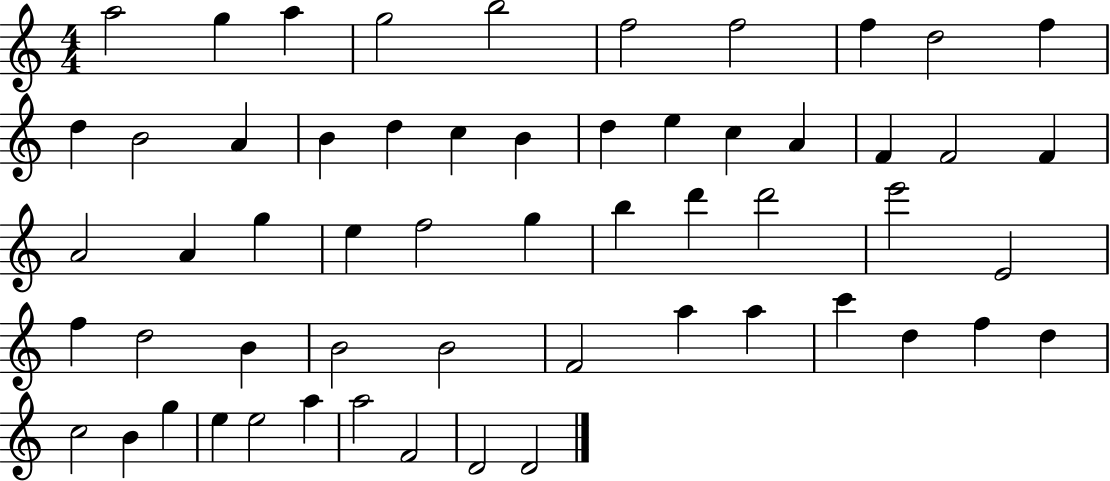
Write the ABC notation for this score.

X:1
T:
M:4/4
L:1/8
K:C
a4 g2 a2 | g4 b4 | f4 f4 | f2 d4 f2 |
d2 B4 A2 | B2 d2 c2 B2 | d2 e2 c2 A2 | F2 F4 F2 |
A4 A2 g2 | e2 f4 g2 | b2 d'2 d'4 | e'4 E4 |
f2 d4 B2 | B4 B4 | F4 a2 a2 | c'2 d2 f2 d2 |
c4 B2 g2 | e2 e4 a2 | a4 F4 | D4 D4 |]